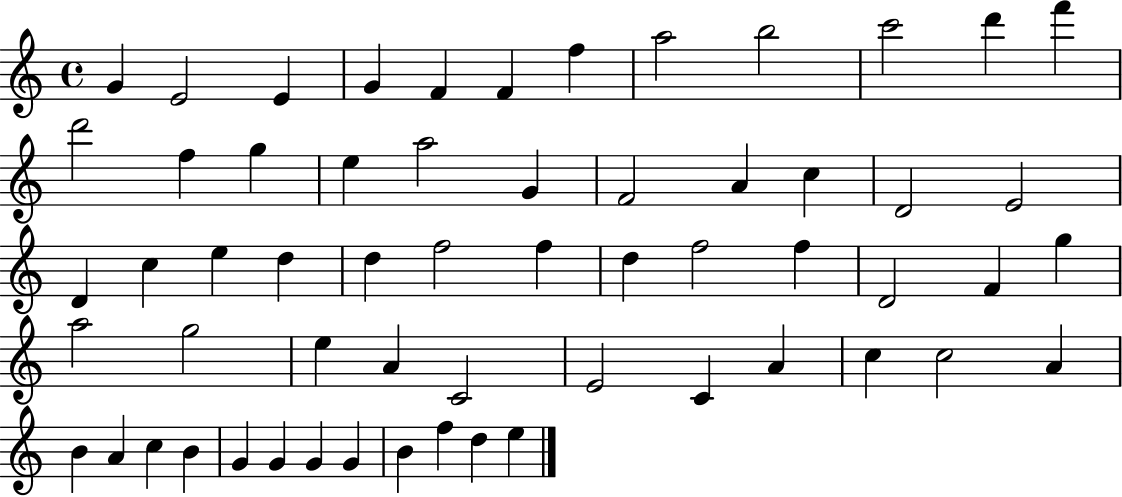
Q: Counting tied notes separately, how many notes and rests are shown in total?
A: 59